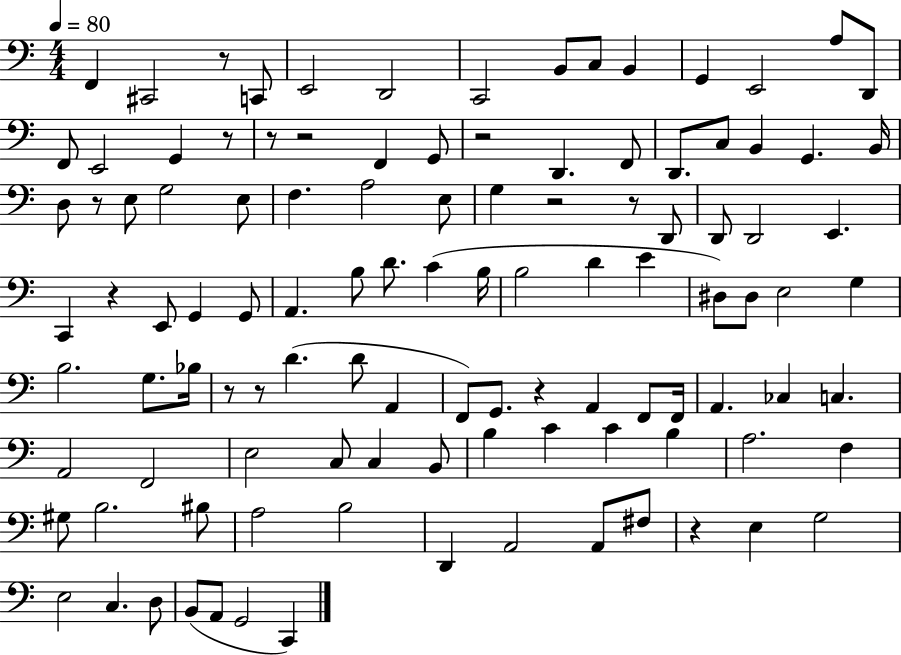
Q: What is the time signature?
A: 4/4